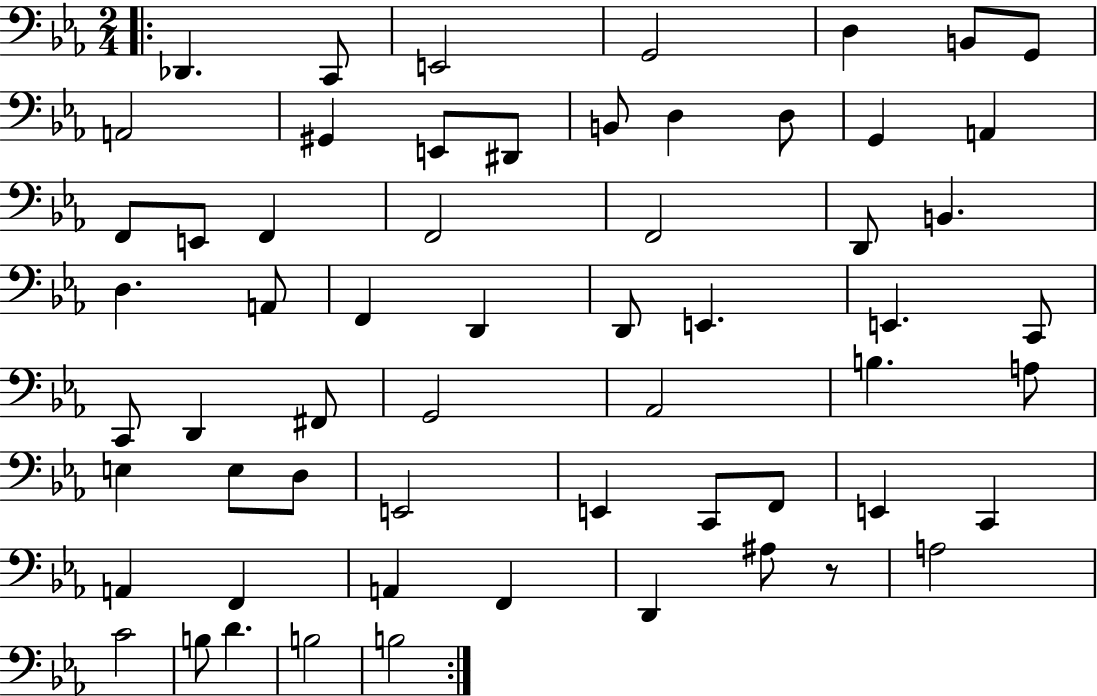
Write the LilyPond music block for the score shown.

{
  \clef bass
  \numericTimeSignature
  \time 2/4
  \key ees \major
  \repeat volta 2 { \bar ".|:" des,4. c,8 | e,2 | g,2 | d4 b,8 g,8 | \break a,2 | gis,4 e,8 dis,8 | b,8 d4 d8 | g,4 a,4 | \break f,8 e,8 f,4 | f,2 | f,2 | d,8 b,4. | \break d4. a,8 | f,4 d,4 | d,8 e,4. | e,4. c,8 | \break c,8 d,4 fis,8 | g,2 | aes,2 | b4. a8 | \break e4 e8 d8 | e,2 | e,4 c,8 f,8 | e,4 c,4 | \break a,4 f,4 | a,4 f,4 | d,4 ais8 r8 | a2 | \break c'2 | b8 d'4. | b2 | b2 | \break }
}